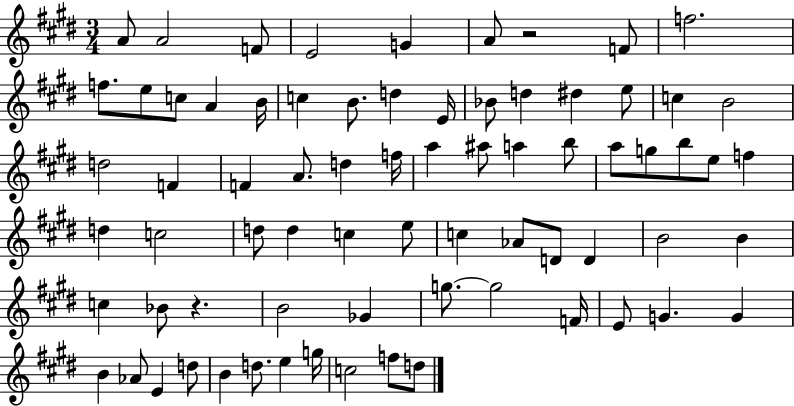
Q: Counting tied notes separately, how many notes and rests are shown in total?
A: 73